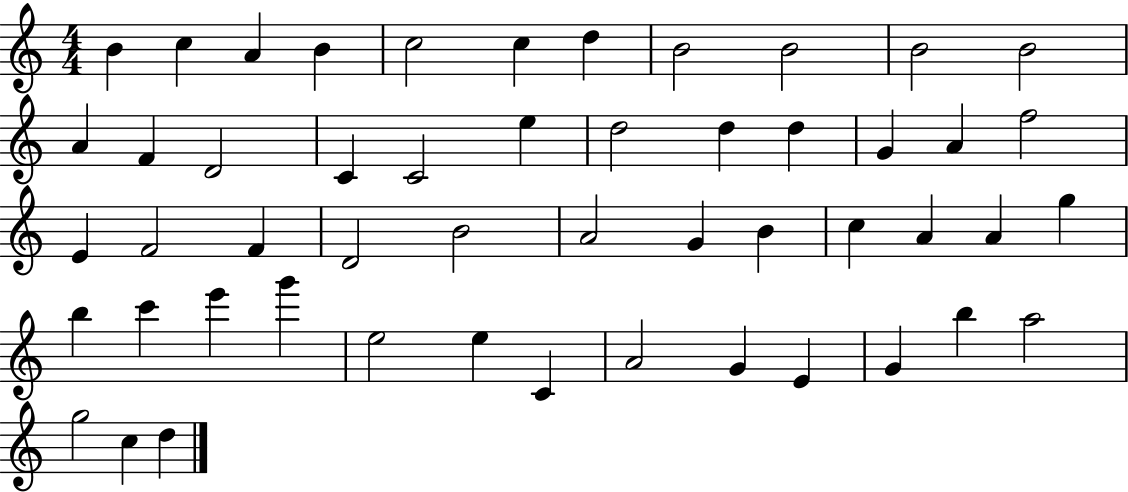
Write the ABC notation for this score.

X:1
T:
M:4/4
L:1/8
K:C
B2 c2 A2 B2 | c4 c2 d2 | B4 B4 | B4 B4 |
A2 F2 D4 | C2 C4 e2 | d4 d2 d2 | G2 A2 f4 |
E2 F4 F2 | D4 B4 | A4 G2 B2 | c2 A2 A2 g2 |
b2 c'2 e'2 g'2 | e4 e2 C2 | A4 G2 E2 | G2 b2 a4 |
g4 c2 d2 |]